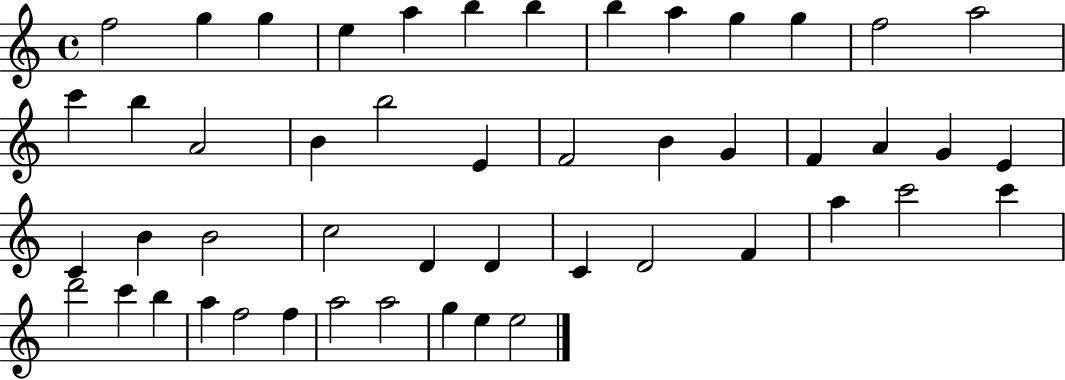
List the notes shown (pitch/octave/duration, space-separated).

F5/h G5/q G5/q E5/q A5/q B5/q B5/q B5/q A5/q G5/q G5/q F5/h A5/h C6/q B5/q A4/h B4/q B5/h E4/q F4/h B4/q G4/q F4/q A4/q G4/q E4/q C4/q B4/q B4/h C5/h D4/q D4/q C4/q D4/h F4/q A5/q C6/h C6/q D6/h C6/q B5/q A5/q F5/h F5/q A5/h A5/h G5/q E5/q E5/h